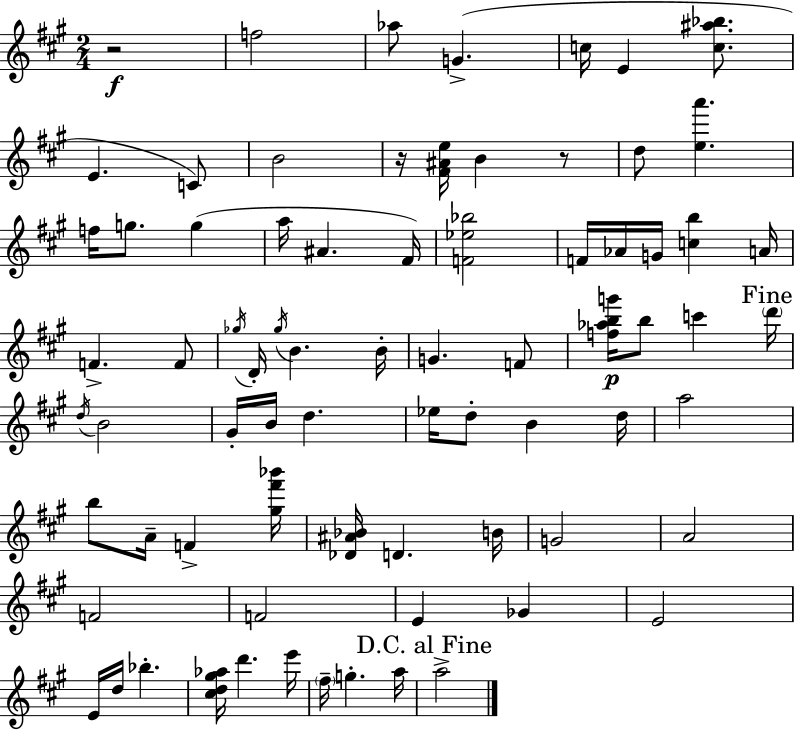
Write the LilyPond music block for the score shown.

{
  \clef treble
  \numericTimeSignature
  \time 2/4
  \key a \major
  r2\f | f''2 | aes''8 g'4.->( | c''16 e'4 <c'' ais'' bes''>8. | \break e'4. c'8) | b'2 | r16 <fis' ais' e''>16 b'4 r8 | d''8 <e'' a'''>4. | \break f''16 g''8. g''4( | a''16 ais'4. fis'16) | <f' ees'' bes''>2 | f'16 aes'16 g'16 <c'' b''>4 a'16 | \break f'4.-> f'8 | \acciaccatura { ges''16 } d'16-. \acciaccatura { ges''16 } b'4. b'16-. | g'4. f'8 | <f'' aes'' b'' g'''>16\p b''8 c'''4 \parenthesize d'''16 | \break \once \override Score.RehearsalMark.break-visibility = #begin-of-line-invisible \once \override Score.RehearsalMark.self-alignment-X = #RIGHT \mark "Fine" \acciaccatura { d''16 } b'2 | gis'16-. b'16 d''4. | ees''16 d''8-. b'4 d''16 | a''2 | \break b''8 a'16-- f'4-> <gis'' fis''' bes'''>16 | <des' ais' bes'>16 d'4. b'16 | g'2 | a'2 | \break f'2 | f'2 | e'4 ges'4 | e'2 | \break e'16 d''16 bes''4.-. | <cis'' d'' gis'' aes''>16 d'''4. e'''16 | \parenthesize fis''16-- g''4.-. a''16 | a''2-> | \break \once \override Score.RehearsalMark.break-visibility = #begin-of-line-invisible \once \override Score.RehearsalMark.self-alignment-X = #RIGHT \mark "D.C. al Fine" \bar "|."
}